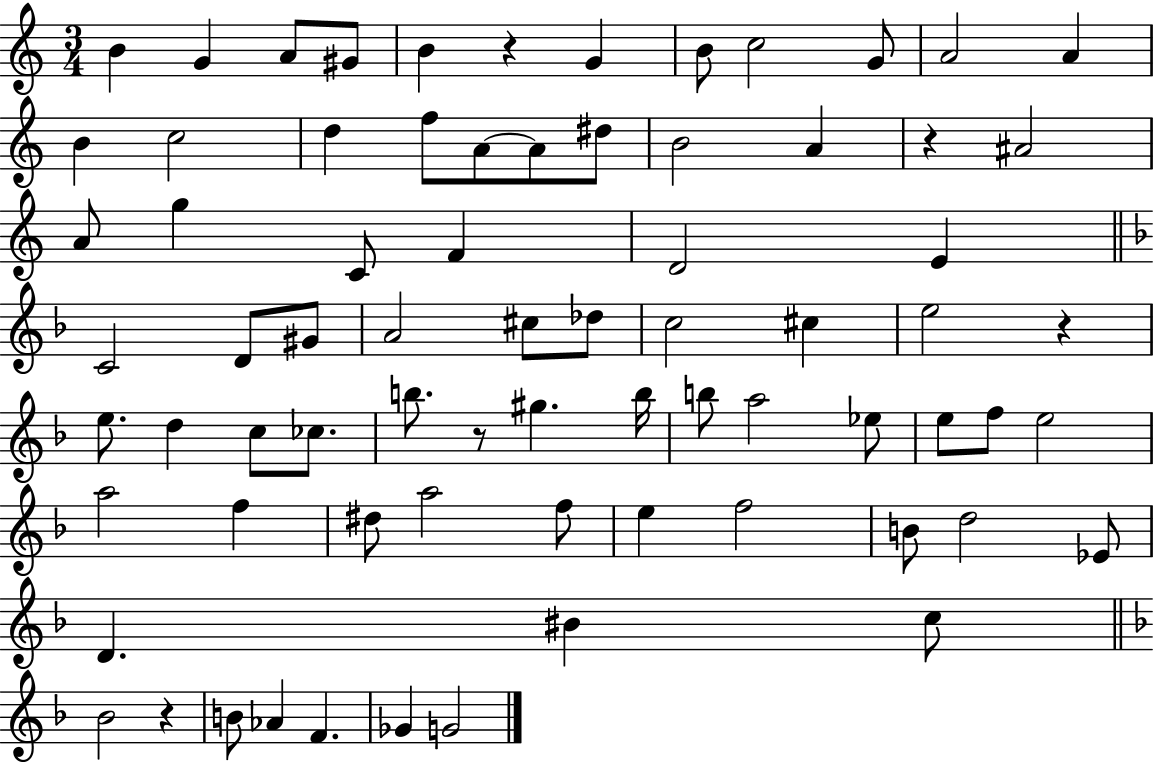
{
  \clef treble
  \numericTimeSignature
  \time 3/4
  \key c \major
  b'4 g'4 a'8 gis'8 | b'4 r4 g'4 | b'8 c''2 g'8 | a'2 a'4 | \break b'4 c''2 | d''4 f''8 a'8~ a'8 dis''8 | b'2 a'4 | r4 ais'2 | \break a'8 g''4 c'8 f'4 | d'2 e'4 | \bar "||" \break \key f \major c'2 d'8 gis'8 | a'2 cis''8 des''8 | c''2 cis''4 | e''2 r4 | \break e''8. d''4 c''8 ces''8. | b''8. r8 gis''4. b''16 | b''8 a''2 ees''8 | e''8 f''8 e''2 | \break a''2 f''4 | dis''8 a''2 f''8 | e''4 f''2 | b'8 d''2 ees'8 | \break d'4. bis'4 c''8 | \bar "||" \break \key f \major bes'2 r4 | b'8 aes'4 f'4. | ges'4 g'2 | \bar "|."
}